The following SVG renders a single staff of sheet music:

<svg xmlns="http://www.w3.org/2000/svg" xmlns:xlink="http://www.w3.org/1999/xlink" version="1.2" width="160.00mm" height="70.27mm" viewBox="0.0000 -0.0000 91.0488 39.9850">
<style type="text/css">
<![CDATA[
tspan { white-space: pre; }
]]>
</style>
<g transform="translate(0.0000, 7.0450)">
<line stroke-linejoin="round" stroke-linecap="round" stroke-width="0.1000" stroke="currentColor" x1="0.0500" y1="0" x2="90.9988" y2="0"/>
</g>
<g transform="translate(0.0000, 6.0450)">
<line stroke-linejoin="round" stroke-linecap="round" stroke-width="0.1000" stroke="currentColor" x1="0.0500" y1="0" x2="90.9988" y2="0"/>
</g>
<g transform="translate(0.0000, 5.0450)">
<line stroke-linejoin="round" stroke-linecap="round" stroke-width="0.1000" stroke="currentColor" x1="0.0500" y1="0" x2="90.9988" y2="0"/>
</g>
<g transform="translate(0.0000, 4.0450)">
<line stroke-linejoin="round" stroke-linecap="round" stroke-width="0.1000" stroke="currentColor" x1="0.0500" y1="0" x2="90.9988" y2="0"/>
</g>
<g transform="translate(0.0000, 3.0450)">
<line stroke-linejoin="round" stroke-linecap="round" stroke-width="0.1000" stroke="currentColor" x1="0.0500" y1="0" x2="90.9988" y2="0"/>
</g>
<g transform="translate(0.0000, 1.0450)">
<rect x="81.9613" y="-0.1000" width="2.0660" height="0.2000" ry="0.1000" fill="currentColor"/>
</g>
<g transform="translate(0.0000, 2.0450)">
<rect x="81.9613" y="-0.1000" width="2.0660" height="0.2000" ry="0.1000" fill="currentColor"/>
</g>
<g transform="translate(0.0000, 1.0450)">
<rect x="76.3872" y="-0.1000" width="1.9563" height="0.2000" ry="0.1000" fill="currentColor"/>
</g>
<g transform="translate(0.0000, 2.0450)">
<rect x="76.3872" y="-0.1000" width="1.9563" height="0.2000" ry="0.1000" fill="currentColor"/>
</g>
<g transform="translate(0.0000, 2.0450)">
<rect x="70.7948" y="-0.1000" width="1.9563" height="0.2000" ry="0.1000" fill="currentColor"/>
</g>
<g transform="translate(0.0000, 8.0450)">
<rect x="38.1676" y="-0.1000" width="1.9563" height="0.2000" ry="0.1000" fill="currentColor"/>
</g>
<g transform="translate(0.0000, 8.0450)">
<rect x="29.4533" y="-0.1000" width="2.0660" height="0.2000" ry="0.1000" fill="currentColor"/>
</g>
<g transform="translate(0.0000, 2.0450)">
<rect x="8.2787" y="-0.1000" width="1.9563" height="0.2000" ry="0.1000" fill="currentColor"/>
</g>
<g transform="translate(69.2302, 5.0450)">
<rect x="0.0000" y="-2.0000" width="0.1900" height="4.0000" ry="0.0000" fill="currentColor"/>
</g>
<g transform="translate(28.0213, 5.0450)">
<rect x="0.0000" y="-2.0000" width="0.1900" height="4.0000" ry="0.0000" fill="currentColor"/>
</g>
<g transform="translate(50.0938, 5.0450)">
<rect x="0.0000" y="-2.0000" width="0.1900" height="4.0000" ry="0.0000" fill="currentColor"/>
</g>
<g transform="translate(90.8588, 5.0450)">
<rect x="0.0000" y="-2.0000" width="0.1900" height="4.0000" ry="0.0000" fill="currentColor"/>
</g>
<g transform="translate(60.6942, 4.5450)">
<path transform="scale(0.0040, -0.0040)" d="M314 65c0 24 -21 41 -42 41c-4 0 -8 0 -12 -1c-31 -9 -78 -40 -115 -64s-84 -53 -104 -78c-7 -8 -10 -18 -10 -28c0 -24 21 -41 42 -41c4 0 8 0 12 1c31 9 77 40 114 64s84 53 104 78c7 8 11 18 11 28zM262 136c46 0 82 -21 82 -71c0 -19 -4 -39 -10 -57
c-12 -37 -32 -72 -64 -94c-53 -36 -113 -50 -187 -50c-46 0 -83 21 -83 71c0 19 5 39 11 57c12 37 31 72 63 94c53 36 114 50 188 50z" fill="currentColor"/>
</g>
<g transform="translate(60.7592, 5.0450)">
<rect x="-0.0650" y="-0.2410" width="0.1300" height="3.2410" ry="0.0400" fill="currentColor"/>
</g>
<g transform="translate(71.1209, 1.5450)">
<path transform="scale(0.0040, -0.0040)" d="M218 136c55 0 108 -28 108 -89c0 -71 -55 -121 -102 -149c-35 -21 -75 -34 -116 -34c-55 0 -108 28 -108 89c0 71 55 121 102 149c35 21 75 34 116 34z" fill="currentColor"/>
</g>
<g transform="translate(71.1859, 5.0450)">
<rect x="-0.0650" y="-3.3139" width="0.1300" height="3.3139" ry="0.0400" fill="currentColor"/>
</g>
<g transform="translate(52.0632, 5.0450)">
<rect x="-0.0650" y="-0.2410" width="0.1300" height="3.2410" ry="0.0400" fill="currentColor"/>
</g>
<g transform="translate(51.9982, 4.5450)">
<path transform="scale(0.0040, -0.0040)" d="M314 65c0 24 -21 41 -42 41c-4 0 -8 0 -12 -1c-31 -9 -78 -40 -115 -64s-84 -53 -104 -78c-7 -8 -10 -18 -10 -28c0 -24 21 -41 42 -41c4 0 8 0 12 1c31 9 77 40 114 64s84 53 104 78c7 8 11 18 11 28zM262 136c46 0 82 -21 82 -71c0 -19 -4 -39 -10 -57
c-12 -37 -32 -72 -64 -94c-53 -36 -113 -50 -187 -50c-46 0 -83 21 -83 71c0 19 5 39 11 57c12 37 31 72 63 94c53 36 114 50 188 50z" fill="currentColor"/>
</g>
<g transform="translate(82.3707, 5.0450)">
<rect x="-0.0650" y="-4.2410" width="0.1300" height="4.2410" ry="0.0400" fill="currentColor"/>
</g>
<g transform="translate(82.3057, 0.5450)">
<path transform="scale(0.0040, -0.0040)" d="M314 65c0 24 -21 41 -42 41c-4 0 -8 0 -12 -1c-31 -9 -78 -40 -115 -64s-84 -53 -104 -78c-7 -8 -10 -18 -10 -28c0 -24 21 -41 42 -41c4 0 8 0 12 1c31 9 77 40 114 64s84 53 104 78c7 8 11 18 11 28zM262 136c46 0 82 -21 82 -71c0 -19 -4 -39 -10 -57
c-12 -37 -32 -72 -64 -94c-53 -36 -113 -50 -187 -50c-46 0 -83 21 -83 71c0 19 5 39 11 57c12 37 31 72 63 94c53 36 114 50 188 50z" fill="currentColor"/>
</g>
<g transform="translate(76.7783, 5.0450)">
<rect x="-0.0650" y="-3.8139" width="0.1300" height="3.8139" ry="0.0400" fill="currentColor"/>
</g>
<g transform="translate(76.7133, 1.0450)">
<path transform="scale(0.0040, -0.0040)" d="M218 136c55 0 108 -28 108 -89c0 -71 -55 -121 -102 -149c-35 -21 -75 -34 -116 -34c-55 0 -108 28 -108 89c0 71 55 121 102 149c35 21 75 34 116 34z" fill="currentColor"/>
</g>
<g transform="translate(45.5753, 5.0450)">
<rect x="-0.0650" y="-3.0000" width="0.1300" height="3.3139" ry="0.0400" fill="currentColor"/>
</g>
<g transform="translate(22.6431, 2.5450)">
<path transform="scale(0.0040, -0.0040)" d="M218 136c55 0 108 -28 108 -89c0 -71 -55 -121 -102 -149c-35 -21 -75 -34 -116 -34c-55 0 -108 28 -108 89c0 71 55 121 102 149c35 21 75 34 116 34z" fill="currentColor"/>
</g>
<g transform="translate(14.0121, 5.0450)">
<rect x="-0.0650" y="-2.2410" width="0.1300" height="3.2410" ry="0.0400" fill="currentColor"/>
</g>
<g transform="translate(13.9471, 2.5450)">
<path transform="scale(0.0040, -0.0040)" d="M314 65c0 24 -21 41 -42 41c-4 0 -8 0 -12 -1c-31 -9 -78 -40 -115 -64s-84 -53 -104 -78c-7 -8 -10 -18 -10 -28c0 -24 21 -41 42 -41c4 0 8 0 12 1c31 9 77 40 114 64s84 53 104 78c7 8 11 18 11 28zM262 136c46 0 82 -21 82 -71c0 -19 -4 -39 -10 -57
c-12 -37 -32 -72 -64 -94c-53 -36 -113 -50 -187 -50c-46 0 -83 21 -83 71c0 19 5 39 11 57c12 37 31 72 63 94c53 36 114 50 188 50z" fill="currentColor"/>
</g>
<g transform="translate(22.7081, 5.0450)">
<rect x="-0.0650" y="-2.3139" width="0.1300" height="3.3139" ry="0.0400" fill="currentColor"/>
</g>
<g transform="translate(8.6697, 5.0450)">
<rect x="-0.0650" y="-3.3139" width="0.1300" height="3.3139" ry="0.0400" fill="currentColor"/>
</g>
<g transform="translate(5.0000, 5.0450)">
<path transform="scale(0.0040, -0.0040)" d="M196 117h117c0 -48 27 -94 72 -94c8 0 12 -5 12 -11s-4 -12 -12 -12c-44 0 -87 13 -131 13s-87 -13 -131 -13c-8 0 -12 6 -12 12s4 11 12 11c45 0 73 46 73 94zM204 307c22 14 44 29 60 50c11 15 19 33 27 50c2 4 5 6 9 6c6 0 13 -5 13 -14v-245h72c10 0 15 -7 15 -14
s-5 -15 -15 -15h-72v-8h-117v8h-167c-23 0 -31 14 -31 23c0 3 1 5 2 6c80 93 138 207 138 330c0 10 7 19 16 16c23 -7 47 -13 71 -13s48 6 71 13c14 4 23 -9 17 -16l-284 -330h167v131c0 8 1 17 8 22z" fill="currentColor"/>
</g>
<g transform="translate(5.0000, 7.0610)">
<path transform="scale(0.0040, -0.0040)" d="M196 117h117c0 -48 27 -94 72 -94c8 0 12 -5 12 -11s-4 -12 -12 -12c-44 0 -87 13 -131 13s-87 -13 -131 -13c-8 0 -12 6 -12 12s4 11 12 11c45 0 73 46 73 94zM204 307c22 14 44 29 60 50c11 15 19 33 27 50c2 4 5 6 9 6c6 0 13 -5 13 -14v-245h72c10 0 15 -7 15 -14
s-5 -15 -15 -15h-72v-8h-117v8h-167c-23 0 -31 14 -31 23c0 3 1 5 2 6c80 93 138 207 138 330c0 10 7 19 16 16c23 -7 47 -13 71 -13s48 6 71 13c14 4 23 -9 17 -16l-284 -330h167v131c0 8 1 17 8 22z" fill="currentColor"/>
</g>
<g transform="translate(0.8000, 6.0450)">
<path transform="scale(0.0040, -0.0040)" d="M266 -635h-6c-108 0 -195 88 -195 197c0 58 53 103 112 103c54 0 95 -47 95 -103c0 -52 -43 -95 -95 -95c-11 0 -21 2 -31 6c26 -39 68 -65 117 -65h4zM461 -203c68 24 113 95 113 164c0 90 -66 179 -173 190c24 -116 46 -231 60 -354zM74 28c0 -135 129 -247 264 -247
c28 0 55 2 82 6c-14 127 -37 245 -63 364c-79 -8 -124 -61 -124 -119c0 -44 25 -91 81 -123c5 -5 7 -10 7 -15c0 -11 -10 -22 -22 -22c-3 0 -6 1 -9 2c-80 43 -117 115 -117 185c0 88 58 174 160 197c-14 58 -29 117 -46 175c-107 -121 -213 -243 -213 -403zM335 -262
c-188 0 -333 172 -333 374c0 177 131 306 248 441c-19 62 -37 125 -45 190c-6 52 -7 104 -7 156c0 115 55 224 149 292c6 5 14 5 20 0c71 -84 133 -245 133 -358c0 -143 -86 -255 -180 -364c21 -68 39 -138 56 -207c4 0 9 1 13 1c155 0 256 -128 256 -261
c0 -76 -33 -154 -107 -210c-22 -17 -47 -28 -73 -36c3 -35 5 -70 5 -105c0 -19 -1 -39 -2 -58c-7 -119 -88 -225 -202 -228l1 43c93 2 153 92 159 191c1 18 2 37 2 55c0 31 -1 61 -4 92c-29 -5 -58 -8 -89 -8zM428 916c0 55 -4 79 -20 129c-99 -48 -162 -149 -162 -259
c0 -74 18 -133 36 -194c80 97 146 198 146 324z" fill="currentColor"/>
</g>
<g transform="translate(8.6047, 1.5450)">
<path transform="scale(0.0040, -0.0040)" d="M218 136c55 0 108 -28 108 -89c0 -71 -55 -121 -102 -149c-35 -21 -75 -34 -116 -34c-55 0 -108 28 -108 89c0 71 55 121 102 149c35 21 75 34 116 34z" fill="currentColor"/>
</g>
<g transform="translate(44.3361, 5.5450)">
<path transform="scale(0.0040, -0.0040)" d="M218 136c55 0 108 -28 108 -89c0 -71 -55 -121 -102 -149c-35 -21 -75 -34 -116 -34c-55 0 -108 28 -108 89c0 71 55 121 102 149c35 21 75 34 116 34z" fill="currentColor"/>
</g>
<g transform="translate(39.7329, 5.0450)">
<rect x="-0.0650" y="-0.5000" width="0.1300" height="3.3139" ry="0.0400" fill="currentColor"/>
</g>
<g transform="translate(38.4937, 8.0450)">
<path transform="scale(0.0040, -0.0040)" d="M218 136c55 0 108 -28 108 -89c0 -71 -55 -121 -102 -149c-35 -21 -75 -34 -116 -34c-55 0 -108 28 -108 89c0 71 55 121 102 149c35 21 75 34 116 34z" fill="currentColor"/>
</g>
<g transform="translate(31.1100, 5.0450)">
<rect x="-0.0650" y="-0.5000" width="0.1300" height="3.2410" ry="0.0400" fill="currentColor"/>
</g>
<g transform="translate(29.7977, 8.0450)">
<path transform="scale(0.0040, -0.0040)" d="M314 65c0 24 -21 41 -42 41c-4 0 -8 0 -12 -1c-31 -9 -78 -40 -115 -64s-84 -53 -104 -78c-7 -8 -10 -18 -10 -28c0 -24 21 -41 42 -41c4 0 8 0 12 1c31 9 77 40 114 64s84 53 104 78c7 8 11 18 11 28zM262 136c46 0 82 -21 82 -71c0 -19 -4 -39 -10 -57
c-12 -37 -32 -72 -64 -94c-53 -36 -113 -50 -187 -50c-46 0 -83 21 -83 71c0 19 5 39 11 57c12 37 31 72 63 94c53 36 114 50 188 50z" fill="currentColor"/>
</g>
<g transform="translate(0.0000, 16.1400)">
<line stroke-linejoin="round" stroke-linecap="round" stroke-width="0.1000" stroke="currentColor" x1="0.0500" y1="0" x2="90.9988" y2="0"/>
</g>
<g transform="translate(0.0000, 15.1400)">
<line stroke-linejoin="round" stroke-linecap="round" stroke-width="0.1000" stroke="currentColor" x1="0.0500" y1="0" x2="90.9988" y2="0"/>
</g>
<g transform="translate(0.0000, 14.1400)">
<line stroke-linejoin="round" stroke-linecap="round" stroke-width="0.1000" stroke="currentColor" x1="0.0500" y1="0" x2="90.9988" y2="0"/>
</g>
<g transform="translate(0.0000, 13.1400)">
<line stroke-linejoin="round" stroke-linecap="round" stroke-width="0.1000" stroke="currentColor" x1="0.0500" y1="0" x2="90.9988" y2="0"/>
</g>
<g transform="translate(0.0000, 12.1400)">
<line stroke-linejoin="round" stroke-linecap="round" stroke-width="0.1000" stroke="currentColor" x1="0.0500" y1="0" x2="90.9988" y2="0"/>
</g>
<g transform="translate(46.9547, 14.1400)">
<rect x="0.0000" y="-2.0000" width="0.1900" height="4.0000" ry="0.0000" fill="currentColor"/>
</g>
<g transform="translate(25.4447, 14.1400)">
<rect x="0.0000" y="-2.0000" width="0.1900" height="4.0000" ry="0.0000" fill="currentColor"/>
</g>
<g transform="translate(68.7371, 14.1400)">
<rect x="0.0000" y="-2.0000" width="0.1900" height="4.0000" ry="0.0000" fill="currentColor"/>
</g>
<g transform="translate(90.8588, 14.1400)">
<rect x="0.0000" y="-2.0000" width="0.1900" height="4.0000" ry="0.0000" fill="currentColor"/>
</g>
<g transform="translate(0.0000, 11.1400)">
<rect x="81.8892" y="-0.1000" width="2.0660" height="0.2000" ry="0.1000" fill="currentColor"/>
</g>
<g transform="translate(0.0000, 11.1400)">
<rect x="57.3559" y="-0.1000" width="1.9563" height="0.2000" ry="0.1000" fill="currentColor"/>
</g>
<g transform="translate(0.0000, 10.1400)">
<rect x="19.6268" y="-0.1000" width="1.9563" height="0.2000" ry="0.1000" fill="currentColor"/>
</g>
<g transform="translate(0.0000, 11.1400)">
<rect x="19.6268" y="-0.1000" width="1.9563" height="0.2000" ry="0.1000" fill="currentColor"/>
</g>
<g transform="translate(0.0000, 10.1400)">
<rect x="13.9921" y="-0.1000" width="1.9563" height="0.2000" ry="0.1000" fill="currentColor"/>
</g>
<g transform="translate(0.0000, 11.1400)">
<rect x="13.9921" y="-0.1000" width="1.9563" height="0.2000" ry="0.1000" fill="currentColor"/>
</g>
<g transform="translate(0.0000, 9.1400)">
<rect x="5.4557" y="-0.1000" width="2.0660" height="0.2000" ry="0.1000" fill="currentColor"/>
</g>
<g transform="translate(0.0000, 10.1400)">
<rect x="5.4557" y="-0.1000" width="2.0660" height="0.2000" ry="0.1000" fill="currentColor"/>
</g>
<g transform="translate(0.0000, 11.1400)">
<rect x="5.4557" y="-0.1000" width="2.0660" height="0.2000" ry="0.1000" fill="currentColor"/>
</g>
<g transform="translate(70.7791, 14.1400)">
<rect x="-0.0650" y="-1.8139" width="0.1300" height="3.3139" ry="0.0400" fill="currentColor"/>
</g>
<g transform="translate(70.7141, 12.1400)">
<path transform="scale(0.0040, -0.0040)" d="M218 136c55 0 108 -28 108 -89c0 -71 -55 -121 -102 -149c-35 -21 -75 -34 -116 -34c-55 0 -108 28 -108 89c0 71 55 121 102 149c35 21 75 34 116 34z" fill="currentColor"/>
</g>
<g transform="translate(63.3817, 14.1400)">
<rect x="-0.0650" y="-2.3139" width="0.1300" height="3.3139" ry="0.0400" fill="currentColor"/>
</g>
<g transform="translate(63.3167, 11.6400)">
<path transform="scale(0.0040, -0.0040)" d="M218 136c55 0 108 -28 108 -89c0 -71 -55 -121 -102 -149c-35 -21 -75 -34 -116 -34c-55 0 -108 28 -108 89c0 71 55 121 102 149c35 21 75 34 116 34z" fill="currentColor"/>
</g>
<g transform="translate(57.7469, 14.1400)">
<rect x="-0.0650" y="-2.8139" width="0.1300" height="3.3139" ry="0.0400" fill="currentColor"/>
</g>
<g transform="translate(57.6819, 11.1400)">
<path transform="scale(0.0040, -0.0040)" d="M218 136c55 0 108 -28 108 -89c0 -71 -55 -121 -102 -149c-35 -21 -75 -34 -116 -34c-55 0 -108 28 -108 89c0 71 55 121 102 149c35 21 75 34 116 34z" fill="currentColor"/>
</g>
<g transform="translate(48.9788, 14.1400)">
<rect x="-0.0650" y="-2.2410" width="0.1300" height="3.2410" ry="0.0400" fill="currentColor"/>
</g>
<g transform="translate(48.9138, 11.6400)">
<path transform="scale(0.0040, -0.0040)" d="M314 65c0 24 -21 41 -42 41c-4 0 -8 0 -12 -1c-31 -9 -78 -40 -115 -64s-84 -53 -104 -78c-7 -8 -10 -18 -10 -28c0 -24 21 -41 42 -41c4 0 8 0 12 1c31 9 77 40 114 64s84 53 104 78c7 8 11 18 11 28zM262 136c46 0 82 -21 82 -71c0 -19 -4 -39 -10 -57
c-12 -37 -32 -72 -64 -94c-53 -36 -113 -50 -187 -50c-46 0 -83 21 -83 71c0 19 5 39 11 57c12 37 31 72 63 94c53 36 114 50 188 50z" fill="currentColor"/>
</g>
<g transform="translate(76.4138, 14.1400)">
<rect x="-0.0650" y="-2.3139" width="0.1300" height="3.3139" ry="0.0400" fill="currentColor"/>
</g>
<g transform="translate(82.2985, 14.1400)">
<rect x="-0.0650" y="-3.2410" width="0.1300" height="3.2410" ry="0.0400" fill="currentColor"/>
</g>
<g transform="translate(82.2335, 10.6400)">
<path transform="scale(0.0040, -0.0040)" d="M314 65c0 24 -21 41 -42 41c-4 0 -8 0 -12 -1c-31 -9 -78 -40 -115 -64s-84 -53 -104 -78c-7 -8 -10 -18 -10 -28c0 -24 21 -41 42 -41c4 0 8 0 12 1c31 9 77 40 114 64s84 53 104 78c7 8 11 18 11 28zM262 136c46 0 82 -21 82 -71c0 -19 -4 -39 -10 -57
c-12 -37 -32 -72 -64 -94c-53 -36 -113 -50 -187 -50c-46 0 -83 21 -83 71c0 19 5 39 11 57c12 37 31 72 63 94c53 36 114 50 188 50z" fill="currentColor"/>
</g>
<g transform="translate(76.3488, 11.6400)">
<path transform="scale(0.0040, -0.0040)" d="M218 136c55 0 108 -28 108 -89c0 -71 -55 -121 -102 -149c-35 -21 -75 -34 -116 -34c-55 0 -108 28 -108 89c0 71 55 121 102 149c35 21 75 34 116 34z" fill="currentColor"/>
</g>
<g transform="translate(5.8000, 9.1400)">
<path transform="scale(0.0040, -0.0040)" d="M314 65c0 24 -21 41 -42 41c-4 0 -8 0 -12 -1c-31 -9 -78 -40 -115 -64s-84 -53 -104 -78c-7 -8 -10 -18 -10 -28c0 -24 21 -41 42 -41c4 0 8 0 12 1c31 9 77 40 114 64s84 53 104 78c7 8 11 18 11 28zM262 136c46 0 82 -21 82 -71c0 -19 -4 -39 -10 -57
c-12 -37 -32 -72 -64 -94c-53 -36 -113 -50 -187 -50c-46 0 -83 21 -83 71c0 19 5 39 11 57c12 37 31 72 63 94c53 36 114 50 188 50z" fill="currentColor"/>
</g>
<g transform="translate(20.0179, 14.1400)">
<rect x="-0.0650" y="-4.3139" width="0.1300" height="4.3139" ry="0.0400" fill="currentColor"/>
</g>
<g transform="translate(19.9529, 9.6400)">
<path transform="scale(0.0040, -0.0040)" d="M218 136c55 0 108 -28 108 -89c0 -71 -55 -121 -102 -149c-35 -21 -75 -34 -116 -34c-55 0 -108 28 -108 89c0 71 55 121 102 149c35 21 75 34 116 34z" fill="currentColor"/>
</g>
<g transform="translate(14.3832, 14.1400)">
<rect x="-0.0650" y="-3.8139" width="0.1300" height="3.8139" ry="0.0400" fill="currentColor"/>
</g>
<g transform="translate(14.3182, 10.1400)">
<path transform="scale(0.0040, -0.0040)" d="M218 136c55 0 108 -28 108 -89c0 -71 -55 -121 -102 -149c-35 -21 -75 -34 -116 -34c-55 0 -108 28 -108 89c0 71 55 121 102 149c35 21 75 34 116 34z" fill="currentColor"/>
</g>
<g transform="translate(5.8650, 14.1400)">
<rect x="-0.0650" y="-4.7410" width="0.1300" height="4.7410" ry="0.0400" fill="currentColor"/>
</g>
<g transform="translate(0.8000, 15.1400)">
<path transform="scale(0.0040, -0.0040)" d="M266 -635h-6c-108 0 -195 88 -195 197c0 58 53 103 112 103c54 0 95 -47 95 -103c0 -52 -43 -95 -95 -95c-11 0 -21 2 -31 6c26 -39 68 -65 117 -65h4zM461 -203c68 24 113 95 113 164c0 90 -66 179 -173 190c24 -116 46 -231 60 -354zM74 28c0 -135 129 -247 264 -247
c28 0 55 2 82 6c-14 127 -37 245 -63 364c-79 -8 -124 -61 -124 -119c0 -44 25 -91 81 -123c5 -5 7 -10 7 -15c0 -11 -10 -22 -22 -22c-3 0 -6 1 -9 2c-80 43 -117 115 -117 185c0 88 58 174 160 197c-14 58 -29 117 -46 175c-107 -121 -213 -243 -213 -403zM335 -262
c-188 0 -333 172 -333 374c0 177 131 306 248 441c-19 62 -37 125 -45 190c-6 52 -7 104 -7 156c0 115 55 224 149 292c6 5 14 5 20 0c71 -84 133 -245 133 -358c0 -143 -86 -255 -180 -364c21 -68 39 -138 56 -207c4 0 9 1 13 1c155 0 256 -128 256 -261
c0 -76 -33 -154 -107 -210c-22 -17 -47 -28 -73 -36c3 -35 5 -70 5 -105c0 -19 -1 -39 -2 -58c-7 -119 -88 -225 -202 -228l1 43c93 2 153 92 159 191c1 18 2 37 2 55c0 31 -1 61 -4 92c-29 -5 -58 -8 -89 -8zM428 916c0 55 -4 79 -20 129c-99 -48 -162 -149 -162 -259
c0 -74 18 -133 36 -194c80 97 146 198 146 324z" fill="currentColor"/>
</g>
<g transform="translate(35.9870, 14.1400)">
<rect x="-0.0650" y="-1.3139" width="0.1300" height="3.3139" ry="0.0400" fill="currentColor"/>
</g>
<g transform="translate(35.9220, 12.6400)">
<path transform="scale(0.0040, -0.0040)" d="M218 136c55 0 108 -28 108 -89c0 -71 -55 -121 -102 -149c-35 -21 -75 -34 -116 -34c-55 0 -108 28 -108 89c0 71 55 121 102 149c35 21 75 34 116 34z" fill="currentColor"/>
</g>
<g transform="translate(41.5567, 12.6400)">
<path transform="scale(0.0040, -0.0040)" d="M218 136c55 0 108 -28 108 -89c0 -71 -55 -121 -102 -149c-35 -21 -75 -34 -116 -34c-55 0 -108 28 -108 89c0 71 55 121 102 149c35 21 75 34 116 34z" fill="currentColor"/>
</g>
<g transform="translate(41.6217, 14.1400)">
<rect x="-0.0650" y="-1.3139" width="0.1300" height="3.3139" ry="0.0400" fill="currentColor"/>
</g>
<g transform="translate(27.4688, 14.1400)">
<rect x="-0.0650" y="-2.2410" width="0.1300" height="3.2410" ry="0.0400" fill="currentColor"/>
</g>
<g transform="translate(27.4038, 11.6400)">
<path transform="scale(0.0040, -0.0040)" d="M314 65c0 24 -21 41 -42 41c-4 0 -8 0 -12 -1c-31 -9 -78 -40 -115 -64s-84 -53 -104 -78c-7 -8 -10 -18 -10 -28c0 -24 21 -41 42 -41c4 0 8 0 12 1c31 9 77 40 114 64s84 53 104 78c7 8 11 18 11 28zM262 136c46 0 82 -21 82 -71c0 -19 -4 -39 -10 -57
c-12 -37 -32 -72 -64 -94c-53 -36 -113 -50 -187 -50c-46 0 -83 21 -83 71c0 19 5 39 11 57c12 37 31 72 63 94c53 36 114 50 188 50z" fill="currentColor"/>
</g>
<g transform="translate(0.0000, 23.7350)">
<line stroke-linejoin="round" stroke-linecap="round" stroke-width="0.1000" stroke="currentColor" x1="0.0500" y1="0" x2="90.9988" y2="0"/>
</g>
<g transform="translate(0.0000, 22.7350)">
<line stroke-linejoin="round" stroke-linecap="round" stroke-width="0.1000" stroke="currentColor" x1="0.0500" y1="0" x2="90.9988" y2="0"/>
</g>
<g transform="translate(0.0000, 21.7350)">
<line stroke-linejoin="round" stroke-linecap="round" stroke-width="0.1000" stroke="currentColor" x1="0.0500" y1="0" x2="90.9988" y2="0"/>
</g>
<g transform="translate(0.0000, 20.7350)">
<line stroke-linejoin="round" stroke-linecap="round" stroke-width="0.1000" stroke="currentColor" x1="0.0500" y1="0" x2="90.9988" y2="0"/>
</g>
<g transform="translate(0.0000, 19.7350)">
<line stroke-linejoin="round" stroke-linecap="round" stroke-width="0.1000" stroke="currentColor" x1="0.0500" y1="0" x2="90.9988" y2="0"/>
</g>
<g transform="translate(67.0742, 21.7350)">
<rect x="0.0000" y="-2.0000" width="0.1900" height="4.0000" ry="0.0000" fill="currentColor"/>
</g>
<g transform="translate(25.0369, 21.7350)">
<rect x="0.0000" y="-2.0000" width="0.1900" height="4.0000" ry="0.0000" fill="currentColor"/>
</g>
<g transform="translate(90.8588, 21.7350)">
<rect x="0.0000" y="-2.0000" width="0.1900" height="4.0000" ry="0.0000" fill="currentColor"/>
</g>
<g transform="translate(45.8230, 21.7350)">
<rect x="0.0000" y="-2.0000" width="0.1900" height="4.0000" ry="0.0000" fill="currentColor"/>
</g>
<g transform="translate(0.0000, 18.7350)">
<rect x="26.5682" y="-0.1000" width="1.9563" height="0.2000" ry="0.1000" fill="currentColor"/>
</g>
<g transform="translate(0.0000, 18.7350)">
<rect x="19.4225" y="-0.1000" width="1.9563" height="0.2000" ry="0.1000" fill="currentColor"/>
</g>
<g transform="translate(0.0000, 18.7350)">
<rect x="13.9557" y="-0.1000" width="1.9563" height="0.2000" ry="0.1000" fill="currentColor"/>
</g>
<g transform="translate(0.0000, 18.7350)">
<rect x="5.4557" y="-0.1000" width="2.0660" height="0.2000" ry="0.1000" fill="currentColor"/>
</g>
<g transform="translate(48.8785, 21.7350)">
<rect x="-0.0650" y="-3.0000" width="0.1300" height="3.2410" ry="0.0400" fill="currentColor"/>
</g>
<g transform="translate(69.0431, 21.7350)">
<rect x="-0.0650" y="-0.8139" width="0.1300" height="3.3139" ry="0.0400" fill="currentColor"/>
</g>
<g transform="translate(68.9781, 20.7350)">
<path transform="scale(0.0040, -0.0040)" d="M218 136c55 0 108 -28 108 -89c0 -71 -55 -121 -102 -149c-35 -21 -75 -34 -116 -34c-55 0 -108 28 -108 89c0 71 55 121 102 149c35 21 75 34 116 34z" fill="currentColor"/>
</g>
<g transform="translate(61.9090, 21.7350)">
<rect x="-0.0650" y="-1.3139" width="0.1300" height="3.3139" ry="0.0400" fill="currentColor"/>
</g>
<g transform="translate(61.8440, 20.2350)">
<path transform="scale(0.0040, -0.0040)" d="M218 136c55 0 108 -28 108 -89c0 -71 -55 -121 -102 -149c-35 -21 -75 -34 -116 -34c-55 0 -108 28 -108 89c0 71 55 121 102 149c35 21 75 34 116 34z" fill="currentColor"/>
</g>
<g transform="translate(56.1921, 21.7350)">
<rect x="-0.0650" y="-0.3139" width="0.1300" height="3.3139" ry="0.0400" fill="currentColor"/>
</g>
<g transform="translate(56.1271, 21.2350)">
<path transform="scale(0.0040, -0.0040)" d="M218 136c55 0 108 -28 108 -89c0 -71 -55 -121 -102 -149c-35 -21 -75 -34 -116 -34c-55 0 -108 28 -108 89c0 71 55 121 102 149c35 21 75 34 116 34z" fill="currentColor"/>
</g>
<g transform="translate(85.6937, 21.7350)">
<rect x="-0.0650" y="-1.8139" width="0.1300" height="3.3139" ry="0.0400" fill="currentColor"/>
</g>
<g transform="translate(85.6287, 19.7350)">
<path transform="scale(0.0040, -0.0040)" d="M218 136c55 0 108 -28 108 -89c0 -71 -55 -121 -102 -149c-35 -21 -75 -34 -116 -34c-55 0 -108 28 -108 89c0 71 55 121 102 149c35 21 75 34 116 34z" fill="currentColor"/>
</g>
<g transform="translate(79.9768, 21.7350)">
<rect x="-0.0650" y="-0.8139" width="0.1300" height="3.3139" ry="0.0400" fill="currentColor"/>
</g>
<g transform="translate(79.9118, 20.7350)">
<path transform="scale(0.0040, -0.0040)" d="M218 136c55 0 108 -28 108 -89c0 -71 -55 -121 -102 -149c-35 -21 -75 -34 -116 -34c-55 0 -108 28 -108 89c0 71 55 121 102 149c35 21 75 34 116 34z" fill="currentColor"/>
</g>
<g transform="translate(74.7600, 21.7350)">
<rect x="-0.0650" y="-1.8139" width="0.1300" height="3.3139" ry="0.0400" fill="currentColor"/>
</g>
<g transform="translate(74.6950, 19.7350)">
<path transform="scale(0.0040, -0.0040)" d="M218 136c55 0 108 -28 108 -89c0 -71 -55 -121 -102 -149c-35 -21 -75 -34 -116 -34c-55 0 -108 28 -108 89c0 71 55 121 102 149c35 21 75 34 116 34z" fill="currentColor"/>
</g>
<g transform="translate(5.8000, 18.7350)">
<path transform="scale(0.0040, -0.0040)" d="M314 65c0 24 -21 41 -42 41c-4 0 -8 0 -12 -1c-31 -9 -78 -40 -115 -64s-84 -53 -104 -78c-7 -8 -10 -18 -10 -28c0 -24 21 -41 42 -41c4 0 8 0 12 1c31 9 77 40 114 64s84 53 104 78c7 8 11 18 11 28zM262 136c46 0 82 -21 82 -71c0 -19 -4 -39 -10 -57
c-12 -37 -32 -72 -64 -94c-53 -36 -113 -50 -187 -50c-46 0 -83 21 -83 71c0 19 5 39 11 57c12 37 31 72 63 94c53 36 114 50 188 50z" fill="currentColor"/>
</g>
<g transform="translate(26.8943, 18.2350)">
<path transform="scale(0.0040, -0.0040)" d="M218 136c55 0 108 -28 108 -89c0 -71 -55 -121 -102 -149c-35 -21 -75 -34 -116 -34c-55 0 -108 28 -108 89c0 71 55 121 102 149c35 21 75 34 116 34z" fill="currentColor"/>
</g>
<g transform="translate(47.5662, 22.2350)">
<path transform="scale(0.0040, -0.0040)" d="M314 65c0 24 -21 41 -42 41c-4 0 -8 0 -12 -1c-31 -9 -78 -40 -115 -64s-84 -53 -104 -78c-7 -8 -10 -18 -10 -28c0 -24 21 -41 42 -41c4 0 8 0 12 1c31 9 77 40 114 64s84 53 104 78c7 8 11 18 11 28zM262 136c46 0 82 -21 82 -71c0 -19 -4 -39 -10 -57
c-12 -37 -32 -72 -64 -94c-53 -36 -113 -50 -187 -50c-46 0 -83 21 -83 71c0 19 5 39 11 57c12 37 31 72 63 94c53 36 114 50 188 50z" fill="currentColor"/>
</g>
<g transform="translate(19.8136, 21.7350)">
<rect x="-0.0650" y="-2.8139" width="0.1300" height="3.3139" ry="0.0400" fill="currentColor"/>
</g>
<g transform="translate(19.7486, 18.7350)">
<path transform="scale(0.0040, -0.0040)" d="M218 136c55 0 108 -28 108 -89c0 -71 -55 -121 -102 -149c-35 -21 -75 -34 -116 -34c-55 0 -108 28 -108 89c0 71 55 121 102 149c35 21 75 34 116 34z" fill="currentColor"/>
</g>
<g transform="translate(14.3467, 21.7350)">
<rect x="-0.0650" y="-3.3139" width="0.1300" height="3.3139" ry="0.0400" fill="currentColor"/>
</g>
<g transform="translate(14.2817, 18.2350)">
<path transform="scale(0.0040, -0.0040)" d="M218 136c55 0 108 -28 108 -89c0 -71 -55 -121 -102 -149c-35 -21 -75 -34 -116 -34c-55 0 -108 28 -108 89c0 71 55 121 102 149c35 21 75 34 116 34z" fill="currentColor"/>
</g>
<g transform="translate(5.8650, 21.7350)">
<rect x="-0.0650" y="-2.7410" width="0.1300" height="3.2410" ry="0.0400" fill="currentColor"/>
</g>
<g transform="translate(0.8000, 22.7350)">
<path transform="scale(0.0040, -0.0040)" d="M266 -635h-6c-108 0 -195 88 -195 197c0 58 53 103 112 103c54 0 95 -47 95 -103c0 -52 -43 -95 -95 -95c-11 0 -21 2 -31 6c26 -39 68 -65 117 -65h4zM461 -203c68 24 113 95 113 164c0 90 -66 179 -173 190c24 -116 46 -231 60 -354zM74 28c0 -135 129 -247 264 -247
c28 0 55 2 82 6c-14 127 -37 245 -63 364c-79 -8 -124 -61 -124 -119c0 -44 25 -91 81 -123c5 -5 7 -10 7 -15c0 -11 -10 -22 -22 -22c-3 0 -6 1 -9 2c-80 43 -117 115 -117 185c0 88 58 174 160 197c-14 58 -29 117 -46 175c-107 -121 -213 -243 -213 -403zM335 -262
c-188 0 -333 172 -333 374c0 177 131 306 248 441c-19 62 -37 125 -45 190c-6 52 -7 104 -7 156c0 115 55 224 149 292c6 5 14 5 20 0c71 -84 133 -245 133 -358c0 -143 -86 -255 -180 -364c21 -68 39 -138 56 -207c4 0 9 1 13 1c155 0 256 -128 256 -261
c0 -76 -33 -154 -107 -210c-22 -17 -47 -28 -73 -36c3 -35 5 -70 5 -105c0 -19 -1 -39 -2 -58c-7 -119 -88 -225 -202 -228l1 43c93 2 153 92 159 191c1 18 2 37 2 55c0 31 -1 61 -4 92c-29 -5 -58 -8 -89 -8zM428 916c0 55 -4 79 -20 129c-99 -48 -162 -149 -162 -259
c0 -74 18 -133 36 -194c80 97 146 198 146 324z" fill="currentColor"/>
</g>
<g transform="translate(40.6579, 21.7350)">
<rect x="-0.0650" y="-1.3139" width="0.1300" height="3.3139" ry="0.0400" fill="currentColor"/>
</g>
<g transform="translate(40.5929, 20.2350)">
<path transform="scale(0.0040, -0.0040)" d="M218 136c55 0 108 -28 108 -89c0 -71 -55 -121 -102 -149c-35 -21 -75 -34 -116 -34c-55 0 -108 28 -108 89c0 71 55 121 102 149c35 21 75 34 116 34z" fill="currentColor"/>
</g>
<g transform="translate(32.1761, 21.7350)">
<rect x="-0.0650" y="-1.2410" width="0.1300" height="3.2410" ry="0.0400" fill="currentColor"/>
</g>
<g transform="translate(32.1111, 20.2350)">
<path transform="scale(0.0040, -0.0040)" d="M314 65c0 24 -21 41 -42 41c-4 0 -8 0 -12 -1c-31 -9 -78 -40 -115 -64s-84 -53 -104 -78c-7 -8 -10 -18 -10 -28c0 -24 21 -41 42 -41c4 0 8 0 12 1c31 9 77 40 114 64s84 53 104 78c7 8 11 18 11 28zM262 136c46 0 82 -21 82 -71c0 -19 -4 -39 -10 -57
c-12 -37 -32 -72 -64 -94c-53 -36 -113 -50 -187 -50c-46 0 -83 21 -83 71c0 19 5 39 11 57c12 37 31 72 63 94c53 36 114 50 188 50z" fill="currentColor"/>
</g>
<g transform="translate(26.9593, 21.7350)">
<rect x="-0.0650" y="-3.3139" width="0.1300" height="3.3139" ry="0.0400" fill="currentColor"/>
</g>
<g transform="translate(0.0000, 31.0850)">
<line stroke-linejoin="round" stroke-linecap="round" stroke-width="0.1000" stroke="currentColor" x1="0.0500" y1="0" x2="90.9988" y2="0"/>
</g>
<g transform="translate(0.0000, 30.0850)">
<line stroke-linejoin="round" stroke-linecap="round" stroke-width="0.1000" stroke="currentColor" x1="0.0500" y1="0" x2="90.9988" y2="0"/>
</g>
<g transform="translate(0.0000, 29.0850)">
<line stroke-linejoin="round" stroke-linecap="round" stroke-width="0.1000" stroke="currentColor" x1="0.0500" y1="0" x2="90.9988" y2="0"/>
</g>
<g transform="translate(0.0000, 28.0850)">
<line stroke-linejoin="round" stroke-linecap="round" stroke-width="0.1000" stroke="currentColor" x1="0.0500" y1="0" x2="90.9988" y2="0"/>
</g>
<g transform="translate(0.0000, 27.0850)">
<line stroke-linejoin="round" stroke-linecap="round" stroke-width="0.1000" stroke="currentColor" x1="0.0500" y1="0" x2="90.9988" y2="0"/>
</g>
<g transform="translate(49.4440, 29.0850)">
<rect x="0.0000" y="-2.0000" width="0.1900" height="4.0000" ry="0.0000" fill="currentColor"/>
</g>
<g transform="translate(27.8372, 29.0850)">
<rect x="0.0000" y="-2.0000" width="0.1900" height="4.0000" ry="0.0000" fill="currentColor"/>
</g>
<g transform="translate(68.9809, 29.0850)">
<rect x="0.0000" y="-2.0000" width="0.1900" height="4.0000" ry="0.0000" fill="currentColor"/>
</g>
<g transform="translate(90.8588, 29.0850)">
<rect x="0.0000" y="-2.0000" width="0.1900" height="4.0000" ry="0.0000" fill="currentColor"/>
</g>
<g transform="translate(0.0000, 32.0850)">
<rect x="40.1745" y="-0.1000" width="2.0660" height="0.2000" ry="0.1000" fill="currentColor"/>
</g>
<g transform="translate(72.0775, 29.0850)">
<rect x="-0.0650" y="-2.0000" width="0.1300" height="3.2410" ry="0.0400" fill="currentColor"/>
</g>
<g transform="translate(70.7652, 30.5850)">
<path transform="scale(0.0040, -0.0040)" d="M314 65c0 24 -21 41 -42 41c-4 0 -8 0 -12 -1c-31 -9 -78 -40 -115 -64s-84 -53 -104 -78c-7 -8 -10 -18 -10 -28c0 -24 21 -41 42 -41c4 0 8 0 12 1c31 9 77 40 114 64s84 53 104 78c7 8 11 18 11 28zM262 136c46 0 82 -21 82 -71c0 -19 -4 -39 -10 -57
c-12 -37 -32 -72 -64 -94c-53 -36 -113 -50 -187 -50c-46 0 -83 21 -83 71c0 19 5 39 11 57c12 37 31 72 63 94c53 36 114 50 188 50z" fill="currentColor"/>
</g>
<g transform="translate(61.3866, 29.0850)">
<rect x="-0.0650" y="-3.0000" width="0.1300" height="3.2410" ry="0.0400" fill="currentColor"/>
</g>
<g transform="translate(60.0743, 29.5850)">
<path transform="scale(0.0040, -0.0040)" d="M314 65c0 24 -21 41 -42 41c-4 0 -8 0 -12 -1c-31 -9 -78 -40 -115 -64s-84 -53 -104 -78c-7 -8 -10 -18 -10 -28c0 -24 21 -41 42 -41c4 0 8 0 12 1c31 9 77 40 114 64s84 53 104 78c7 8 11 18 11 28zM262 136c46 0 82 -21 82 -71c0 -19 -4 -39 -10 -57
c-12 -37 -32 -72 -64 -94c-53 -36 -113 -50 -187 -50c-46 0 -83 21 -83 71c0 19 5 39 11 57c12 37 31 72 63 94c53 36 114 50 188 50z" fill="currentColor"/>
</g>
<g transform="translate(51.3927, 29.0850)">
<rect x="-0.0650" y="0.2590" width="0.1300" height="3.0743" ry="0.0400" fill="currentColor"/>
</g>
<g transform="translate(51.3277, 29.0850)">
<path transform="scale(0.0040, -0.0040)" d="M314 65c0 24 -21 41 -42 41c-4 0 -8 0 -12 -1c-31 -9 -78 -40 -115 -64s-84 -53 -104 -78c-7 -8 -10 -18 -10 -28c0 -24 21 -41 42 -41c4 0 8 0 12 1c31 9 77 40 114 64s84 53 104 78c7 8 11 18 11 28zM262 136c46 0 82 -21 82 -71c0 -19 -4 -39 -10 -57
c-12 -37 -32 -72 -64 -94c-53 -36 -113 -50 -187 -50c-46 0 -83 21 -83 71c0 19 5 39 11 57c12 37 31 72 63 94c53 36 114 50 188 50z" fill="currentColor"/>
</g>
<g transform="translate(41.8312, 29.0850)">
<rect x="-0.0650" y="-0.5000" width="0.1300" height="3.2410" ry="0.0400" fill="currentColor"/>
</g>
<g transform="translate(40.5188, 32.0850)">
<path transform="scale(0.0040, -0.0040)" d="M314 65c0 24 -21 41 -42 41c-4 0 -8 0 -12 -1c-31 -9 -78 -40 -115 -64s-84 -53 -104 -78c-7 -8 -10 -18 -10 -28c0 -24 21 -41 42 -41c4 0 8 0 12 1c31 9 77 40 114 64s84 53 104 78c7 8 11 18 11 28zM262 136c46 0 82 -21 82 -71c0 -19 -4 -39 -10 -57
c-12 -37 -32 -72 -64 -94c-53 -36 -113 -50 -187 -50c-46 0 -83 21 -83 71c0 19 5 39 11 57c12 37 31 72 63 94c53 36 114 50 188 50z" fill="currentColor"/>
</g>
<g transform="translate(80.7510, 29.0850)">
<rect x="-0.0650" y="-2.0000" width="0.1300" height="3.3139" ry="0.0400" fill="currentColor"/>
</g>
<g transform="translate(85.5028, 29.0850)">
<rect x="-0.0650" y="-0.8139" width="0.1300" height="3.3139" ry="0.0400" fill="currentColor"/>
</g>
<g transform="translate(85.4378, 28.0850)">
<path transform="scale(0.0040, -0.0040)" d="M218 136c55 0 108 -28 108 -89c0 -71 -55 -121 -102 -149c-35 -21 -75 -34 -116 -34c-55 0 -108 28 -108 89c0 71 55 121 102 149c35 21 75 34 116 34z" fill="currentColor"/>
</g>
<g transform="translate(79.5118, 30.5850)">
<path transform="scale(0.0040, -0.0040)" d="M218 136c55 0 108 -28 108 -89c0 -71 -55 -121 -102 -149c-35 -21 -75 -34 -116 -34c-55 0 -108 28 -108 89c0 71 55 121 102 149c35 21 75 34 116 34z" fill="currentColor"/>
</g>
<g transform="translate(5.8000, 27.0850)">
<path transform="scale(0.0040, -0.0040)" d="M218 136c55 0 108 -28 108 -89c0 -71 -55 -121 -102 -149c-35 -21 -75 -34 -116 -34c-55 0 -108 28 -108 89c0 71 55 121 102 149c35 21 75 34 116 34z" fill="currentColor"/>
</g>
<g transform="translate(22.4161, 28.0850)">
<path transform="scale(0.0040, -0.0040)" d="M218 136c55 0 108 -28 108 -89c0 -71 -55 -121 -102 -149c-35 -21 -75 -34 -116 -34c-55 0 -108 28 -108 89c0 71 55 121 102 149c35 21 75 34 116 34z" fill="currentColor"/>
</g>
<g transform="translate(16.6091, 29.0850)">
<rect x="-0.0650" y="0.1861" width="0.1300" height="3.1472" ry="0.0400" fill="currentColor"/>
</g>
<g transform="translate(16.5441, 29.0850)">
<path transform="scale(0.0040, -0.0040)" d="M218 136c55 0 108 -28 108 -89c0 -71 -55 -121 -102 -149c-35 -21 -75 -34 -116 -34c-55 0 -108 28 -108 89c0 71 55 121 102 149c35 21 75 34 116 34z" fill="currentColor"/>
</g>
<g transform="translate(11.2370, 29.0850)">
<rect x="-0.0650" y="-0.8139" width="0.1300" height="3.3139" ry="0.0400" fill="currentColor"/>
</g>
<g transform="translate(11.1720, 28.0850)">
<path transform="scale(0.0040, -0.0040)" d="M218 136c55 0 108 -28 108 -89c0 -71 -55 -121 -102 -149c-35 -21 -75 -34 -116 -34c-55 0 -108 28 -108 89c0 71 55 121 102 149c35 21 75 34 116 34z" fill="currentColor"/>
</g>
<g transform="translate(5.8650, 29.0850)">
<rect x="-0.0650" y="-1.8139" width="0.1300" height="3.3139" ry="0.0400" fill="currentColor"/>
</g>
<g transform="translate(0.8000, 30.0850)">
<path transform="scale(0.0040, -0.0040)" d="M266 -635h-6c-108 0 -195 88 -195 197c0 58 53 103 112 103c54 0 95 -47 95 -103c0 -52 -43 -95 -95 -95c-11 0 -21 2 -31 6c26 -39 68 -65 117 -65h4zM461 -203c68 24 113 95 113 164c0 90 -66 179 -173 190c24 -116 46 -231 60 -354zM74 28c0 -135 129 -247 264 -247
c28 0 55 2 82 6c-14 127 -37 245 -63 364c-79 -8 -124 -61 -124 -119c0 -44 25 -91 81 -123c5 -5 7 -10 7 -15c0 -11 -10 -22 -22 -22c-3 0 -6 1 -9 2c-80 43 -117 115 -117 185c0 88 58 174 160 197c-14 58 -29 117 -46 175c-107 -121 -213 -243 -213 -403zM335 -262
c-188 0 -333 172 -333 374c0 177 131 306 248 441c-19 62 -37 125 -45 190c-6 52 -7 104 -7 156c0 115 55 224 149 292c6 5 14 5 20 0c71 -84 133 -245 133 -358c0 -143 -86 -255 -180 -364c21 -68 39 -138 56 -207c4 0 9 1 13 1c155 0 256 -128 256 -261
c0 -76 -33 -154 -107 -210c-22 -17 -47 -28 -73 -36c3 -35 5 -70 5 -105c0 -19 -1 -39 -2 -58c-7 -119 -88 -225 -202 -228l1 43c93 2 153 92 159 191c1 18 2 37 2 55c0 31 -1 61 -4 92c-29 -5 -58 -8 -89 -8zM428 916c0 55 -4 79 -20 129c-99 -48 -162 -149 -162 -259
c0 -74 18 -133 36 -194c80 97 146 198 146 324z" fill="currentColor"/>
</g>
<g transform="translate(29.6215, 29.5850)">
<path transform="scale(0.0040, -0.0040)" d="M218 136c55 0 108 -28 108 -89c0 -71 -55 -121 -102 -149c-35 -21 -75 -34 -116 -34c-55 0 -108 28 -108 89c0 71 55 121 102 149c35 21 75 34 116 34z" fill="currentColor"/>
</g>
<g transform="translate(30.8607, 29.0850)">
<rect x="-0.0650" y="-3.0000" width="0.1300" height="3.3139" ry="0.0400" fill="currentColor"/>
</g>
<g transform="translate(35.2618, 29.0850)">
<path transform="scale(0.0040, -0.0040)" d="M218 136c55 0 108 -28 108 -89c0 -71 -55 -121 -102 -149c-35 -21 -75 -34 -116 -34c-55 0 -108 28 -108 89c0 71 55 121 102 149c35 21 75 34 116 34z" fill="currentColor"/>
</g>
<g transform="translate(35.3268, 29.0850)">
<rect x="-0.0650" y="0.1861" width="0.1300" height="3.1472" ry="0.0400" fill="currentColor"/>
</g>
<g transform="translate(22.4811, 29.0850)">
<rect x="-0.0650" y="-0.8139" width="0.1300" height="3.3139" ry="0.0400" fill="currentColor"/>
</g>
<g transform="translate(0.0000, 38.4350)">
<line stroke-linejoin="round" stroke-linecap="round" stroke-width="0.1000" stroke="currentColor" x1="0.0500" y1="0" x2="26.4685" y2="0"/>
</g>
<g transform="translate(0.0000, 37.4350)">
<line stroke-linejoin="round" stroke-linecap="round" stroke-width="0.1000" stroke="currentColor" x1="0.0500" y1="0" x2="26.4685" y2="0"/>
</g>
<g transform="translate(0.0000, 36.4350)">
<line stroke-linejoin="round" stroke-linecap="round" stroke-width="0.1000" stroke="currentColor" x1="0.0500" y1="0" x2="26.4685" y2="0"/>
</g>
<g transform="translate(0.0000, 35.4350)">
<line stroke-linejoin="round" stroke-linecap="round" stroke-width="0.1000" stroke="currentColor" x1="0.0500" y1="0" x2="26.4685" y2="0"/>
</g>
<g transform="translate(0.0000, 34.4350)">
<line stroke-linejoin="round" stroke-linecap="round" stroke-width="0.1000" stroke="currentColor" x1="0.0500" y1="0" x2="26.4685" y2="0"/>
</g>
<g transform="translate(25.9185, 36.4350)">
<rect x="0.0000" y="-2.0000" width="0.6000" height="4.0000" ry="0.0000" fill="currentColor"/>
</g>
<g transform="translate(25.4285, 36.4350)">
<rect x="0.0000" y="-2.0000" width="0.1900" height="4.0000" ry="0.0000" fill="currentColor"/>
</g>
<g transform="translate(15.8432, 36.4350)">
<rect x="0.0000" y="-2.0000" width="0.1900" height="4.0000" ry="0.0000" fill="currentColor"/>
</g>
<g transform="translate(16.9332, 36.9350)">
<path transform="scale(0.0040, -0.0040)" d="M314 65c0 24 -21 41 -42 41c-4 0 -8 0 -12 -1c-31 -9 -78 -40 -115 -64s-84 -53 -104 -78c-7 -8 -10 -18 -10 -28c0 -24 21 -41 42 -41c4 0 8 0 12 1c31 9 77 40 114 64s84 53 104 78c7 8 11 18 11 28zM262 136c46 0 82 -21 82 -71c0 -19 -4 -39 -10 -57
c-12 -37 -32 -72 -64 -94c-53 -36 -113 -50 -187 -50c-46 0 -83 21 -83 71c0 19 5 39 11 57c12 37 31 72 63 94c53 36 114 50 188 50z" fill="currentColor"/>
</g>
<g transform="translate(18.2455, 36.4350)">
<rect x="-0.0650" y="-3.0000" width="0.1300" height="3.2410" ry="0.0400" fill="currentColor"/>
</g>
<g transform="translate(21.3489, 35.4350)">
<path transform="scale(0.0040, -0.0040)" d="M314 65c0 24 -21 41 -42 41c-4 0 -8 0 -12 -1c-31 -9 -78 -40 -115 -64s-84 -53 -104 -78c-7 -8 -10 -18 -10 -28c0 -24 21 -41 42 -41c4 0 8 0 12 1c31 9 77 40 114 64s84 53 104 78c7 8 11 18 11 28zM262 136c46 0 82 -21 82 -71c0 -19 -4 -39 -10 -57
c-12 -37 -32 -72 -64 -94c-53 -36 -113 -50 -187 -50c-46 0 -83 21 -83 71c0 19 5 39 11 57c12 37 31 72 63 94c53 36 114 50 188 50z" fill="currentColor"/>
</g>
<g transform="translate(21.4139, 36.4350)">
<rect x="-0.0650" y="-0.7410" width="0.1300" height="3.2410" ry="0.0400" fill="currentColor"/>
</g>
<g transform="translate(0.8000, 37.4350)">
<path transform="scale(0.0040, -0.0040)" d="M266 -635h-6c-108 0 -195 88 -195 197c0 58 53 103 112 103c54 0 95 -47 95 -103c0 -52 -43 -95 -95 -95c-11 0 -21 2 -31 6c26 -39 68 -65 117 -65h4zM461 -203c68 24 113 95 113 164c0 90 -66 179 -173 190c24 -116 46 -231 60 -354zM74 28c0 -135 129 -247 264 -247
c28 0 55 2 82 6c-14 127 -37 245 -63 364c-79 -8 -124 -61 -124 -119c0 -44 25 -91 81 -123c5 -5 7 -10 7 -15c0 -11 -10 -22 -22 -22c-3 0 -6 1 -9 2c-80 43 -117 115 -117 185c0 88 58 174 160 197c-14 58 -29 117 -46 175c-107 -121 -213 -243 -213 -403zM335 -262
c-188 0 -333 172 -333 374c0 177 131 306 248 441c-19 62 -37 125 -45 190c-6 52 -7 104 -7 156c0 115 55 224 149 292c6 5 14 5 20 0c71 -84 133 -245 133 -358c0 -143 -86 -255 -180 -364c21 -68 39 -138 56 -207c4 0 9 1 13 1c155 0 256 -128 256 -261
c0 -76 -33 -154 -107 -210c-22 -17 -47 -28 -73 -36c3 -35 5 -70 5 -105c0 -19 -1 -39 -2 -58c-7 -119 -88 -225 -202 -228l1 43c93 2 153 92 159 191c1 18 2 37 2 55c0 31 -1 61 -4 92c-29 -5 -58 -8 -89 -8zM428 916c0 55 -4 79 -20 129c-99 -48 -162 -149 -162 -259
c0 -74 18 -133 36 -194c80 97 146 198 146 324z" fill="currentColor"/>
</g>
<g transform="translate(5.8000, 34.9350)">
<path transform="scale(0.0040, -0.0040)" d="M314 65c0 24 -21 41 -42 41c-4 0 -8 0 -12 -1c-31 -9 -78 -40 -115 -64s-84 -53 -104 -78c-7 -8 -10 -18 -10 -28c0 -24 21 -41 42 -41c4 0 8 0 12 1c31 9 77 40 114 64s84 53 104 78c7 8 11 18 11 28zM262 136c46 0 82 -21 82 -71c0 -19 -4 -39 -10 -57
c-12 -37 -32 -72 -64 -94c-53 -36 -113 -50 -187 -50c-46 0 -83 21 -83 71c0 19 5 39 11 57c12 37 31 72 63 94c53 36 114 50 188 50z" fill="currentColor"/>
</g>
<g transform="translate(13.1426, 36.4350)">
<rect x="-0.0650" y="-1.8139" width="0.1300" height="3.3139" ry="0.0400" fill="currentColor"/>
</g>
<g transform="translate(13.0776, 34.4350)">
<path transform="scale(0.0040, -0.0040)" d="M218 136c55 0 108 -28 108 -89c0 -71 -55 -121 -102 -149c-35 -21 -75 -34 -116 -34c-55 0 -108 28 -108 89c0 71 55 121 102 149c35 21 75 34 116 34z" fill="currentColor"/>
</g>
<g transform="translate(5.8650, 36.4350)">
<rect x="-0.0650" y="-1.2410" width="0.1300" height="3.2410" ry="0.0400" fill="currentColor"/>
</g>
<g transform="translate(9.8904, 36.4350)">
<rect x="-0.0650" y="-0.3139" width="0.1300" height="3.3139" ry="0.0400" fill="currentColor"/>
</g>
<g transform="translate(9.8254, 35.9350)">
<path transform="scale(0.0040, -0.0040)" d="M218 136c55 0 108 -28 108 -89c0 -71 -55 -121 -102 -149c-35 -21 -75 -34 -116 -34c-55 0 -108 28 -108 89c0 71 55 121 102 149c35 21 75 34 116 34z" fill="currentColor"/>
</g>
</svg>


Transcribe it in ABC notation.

X:1
T:
M:4/4
L:1/8
K:C
b2 g4 g2 | C4 C2 A2 | c4 c4 | b2 c'2 d'4 |
e'4 c'2 d'2 | g4 e2 e2 | g4 a2 g2 | f2 g2 b4 |
a4 b2 a2 | b2 e4 e2 | A4 c2 e2 | d2 f2 d2 f2 |
f2 d2 B2 d2 | A2 B2 C4 | B4 A4 | F4 F2 d2 |
e4 c2 f2 | A4 d4 |]